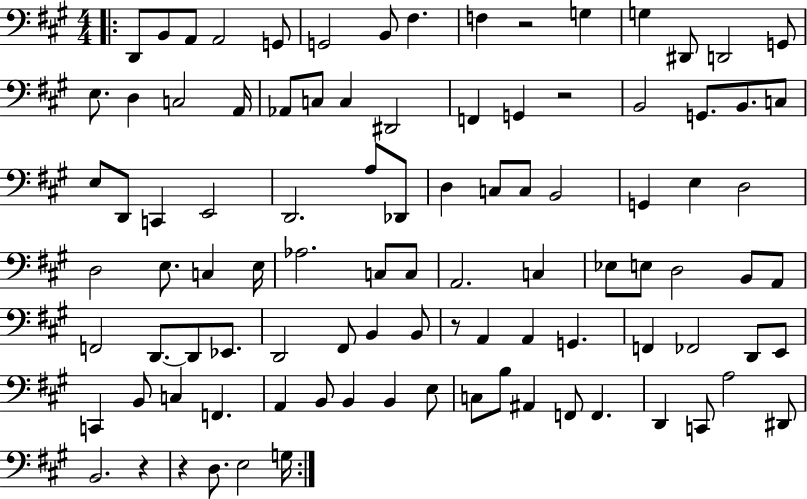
X:1
T:
M:4/4
L:1/8
K:A clef=bass
|: D,, B,, A,, A,,4 =G,, | =G,,4 B,, F,3 | =F,2 z4 =G,2 | =G,2 ^D,, =D,,4 =G,, |
E,3/2 D,2 =C,4 A,,/2 | _A,, =C, =C,2 ^D,,4 | =F,,2 =G,,2 z4 | B,,4 =G,,3/2 B,,3/2 =C, |
E, D,, =C,,2 E,,4 | D,,6 A, _D,, | D,2 =C, =C, B,,4 | =G,,2 E,2 D,4 |
D,4 E,3/2 =C,2 E,/2 | _A,6 =C, =C, | A,,6 =C,2 | _E, =E, D,4 B,, A,, |
=F,,4 D,,3/2- D,, _E,,3/2 | D,,4 F,, B,,2 B,, | z A,,2 A,,2 =G,,3 | =F,,2 _F,,4 D,, E,, |
=C,,2 B,, =C,2 =F,,3 | A,,2 B,, B,,2 B,,2 E, | =C, B, ^A,,2 =F,, =F,,3 | D,,2 =C,, A,4 ^D,, |
B,,6 z2 | z2 D,3/2 E,4 =G,/2 :|